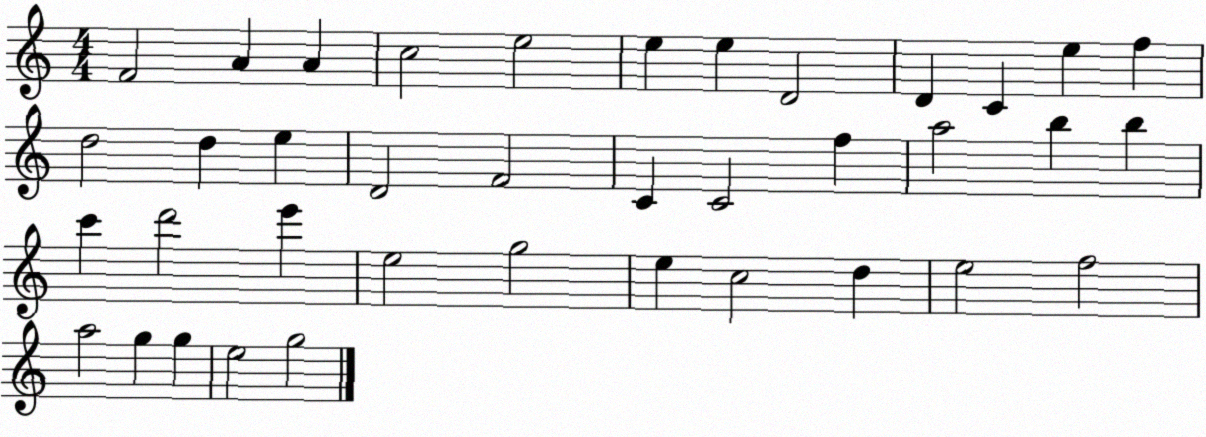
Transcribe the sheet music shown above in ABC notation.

X:1
T:
M:4/4
L:1/8
K:C
F4 A2 A2 | c4 e4 | e2 e2 D4 | D2 C2 e2 f2 |
d4 d2 e2 | D4 F4 | C2 C4 f2 | a4 b2 b2 |
c'2 d'4 e'2 | e4 g4 | e2 c4 d2 | e4 f4 |
a4 g2 g2 | e4 g4 |]